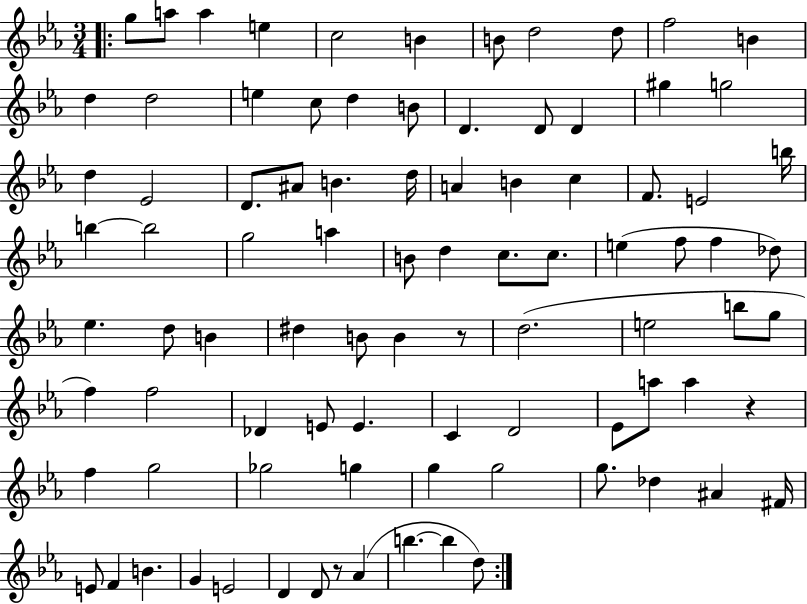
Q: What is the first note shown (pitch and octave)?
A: G5